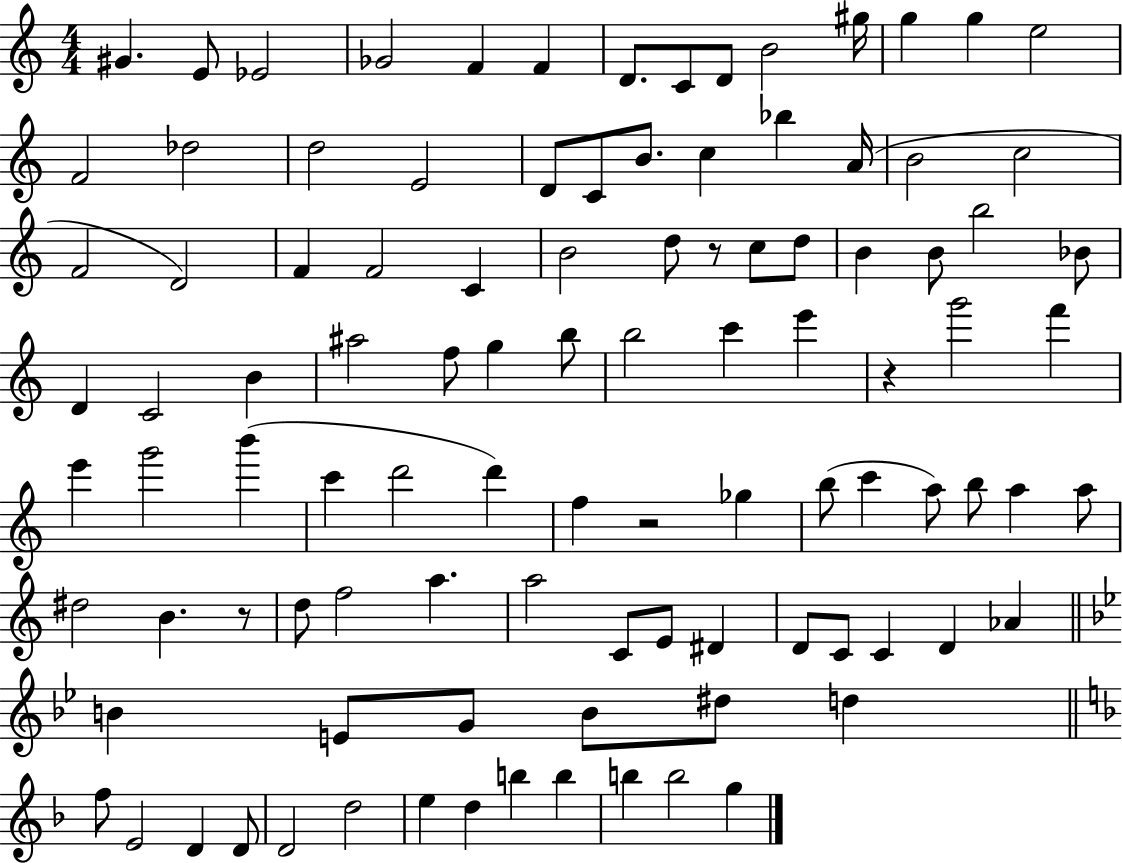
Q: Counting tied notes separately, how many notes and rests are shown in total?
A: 102